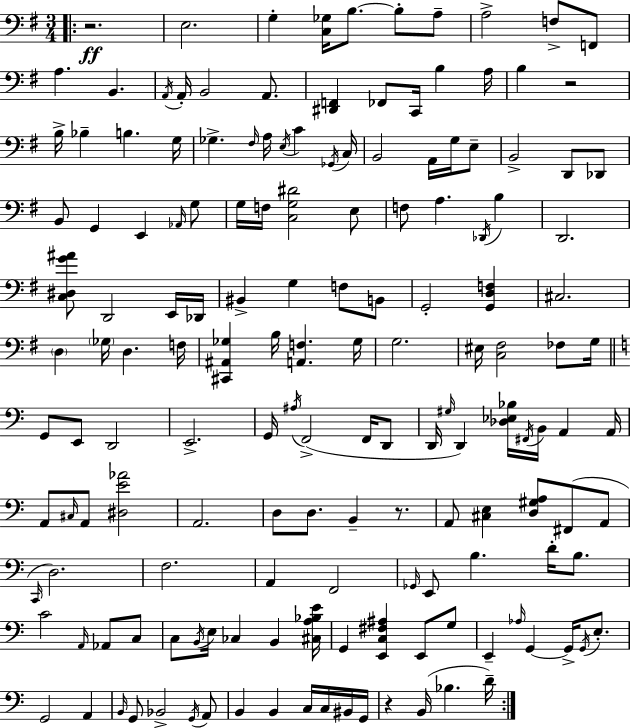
R/h. E3/h. G3/q [C3,Gb3]/s B3/e. B3/e A3/e A3/h F3/e F2/e A3/q. B2/q. {A2/s} A2/s B2/h A2/e. [D#2,F2]/q Fb2/e C2/s B3/q A3/s B3/q R/h B3/s Bb3/q B3/q. G3/s Gb3/q. {F#3/s} A3/s {E3/s} C4/q {Gb2/s} C3/s B2/h A2/s G3/s E3/e B2/h D2/e Db2/e B2/e G2/q E2/q {Ab2/s} G3/e G3/s F3/s [C3,G3,D#4]/h E3/e F3/e A3/q. {Db2/s} B3/q D2/h. [C3,D#3,G4,A#4]/e D2/h E2/s Db2/s B#2/q G3/q F3/e B2/e G2/h [G2,D3,F3]/q C#3/h. D3/q Gb3/s D3/q. F3/s [C#2,A#2,Gb3]/q B3/s [A2,F3]/q. Gb3/s G3/h. E#3/s [C3,F#3]/h Fb3/e G3/s G2/e E2/e D2/h E2/h. G2/s {A#3/s} F2/h F2/s D2/e D2/s {G#3/s} D2/q [Db3,Eb3,Bb3]/s {F#2/s} B2/s A2/q A2/s A2/e {C#3/s} A2/e [D#3,E4,Ab4]/h A2/h. D3/e D3/e. B2/q R/e. A2/e [C#3,E3]/q [D3,G#3,A3]/e F#2/e A2/e {C2/s} D3/h. F3/h. A2/q F2/h {Gb2/s} E2/e B3/q. D4/s B3/e. C4/h {A2/s} Ab2/e C3/e C3/e {B2/s} E3/s Cb3/q B2/q [C#3,A3,Bb3,E4]/s G2/q [E2,C3,F#3,A#3]/q E2/e G3/e E2/q {Ab3/s} G2/q G2/s {G2/s} E3/e. G2/h A2/q {B2/s} G2/e Bb2/h {G2/s} A2/e B2/q B2/q C3/s C3/s B#2/s G2/s R/q B2/s Bb3/q. D4/s